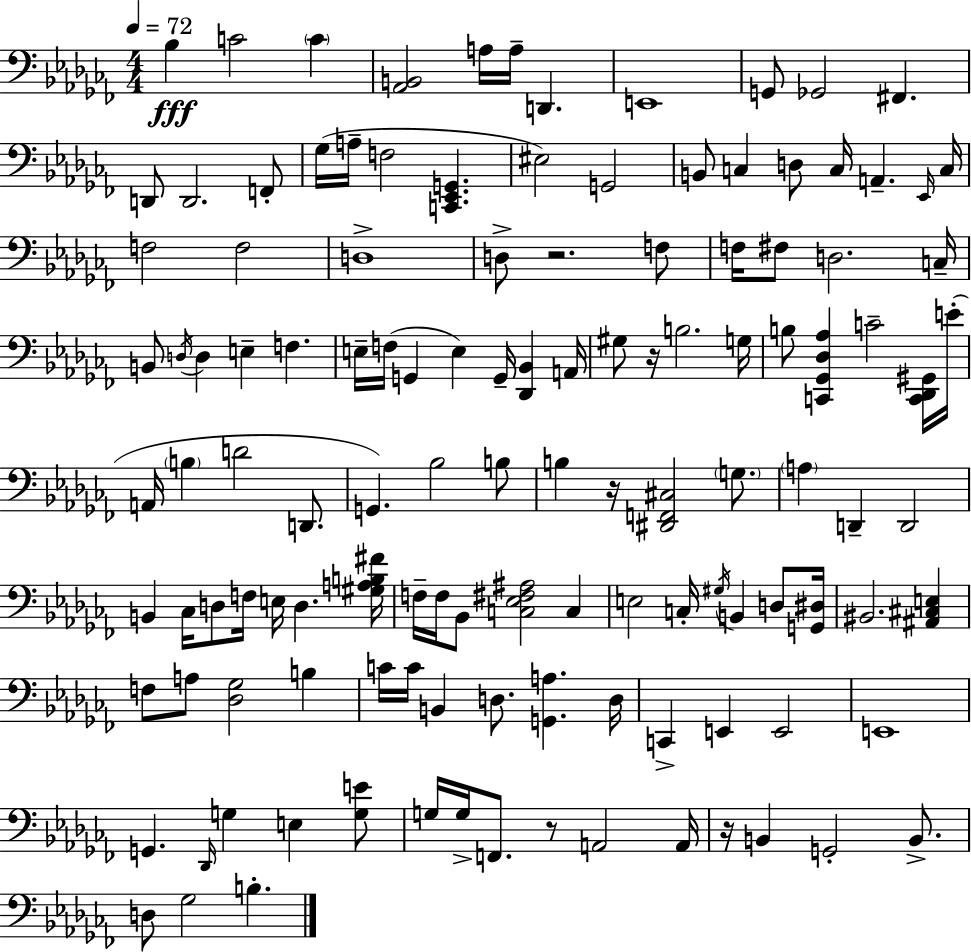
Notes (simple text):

Bb3/q C4/h C4/q [Ab2,B2]/h A3/s A3/s D2/q. E2/w G2/e Gb2/h F#2/q. D2/e D2/h. F2/e Gb3/s A3/s F3/h [C2,Eb2,G2]/q. E#3/h G2/h B2/e C3/q D3/e C3/s A2/q. {Eb2/s} C3/s F3/h F3/h D3/w D3/e R/h. F3/e F3/s F#3/e D3/h. C3/s B2/e {D3/s} D3/q E3/q F3/q. E3/s F3/s G2/q E3/q G2/s [Db2,Bb2]/q A2/s G#3/e R/s B3/h. G3/s B3/e [C2,Gb2,Db3,Ab3]/q C4/h [C2,Db2,G#2]/s E4/s A2/s B3/q D4/h D2/e. G2/q. Bb3/h B3/e B3/q R/s [D#2,F2,C#3]/h G3/e. A3/q D2/q D2/h B2/q Cb3/s D3/e F3/s E3/s D3/q. [G#3,A3,B3,F#4]/s F3/s F3/s Bb2/e [C3,Eb3,F#3,A#3]/h C3/q E3/h C3/s {G#3/s} B2/q D3/e [G2,D#3]/s B#2/h. [A#2,C#3,E3]/q F3/e A3/e [Db3,Gb3]/h B3/q C4/s C4/s B2/q D3/e. [G2,A3]/q. D3/s C2/q E2/q E2/h E2/w G2/q. {Db2/s} G3/q E3/q [G3,E4]/e G3/s G3/s F2/e. R/e A2/h A2/s R/s B2/q G2/h B2/e. D3/e Gb3/h B3/q.